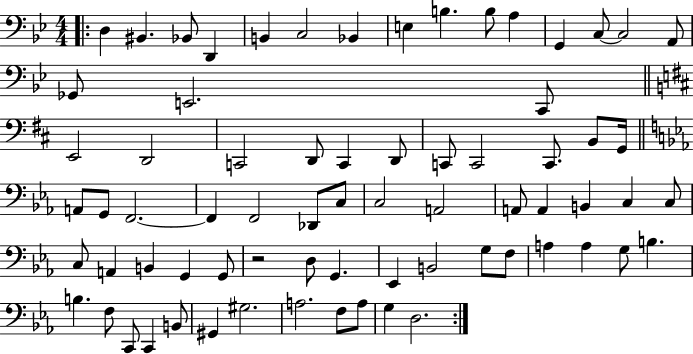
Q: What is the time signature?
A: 4/4